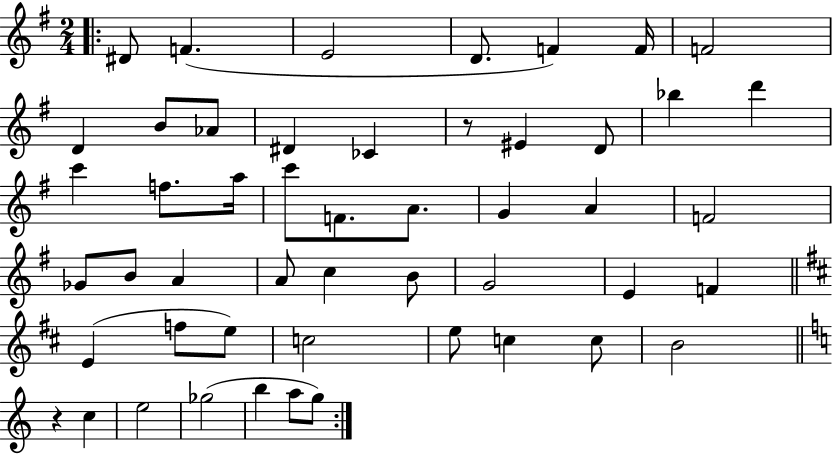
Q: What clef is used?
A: treble